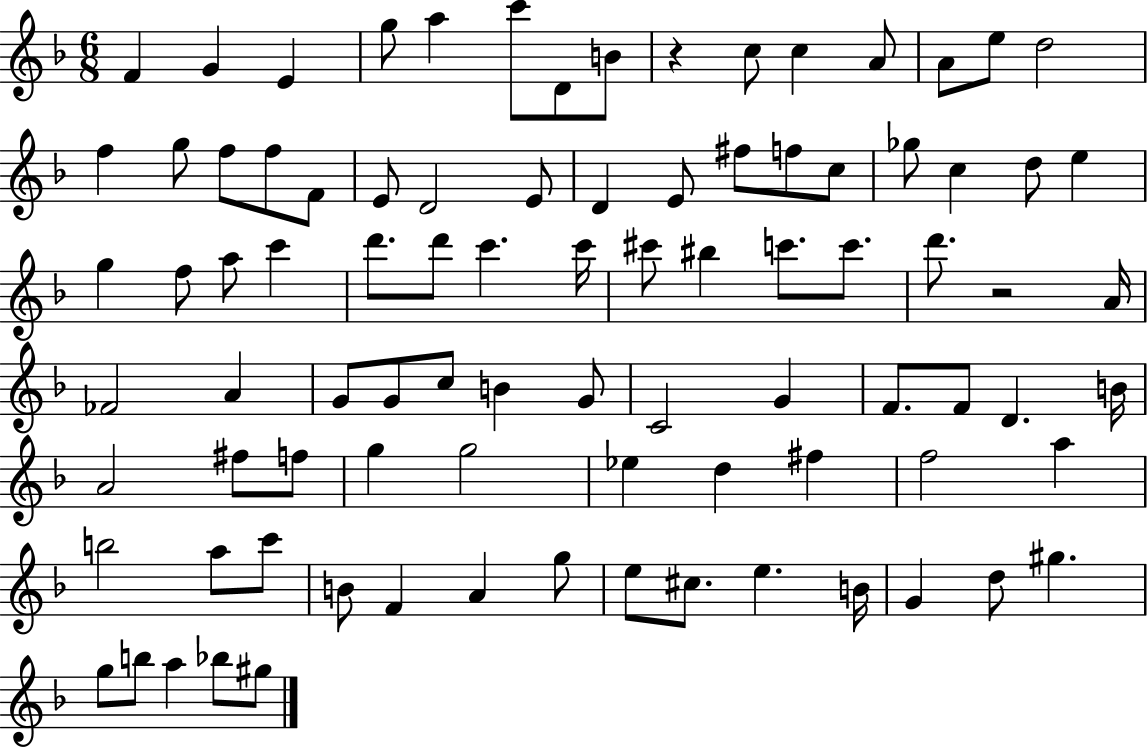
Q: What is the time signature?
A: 6/8